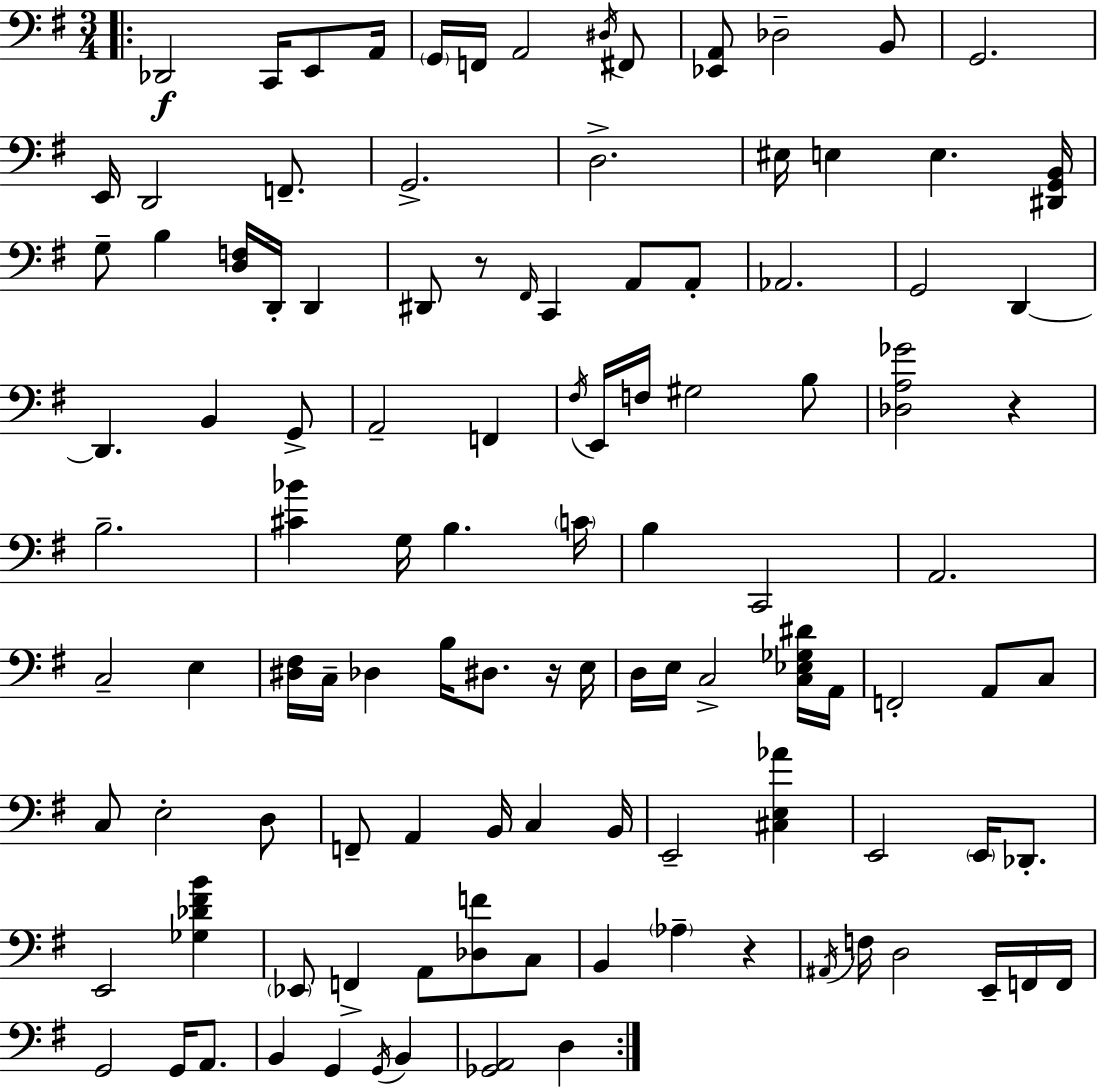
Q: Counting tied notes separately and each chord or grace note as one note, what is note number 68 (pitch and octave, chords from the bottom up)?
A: F2